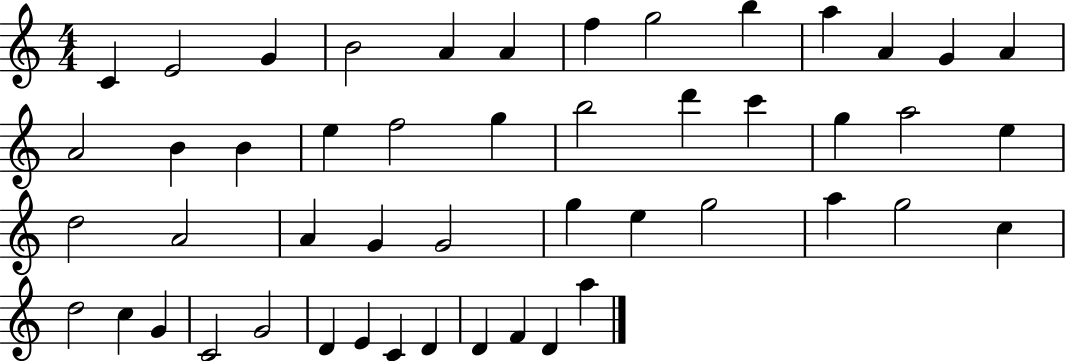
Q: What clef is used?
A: treble